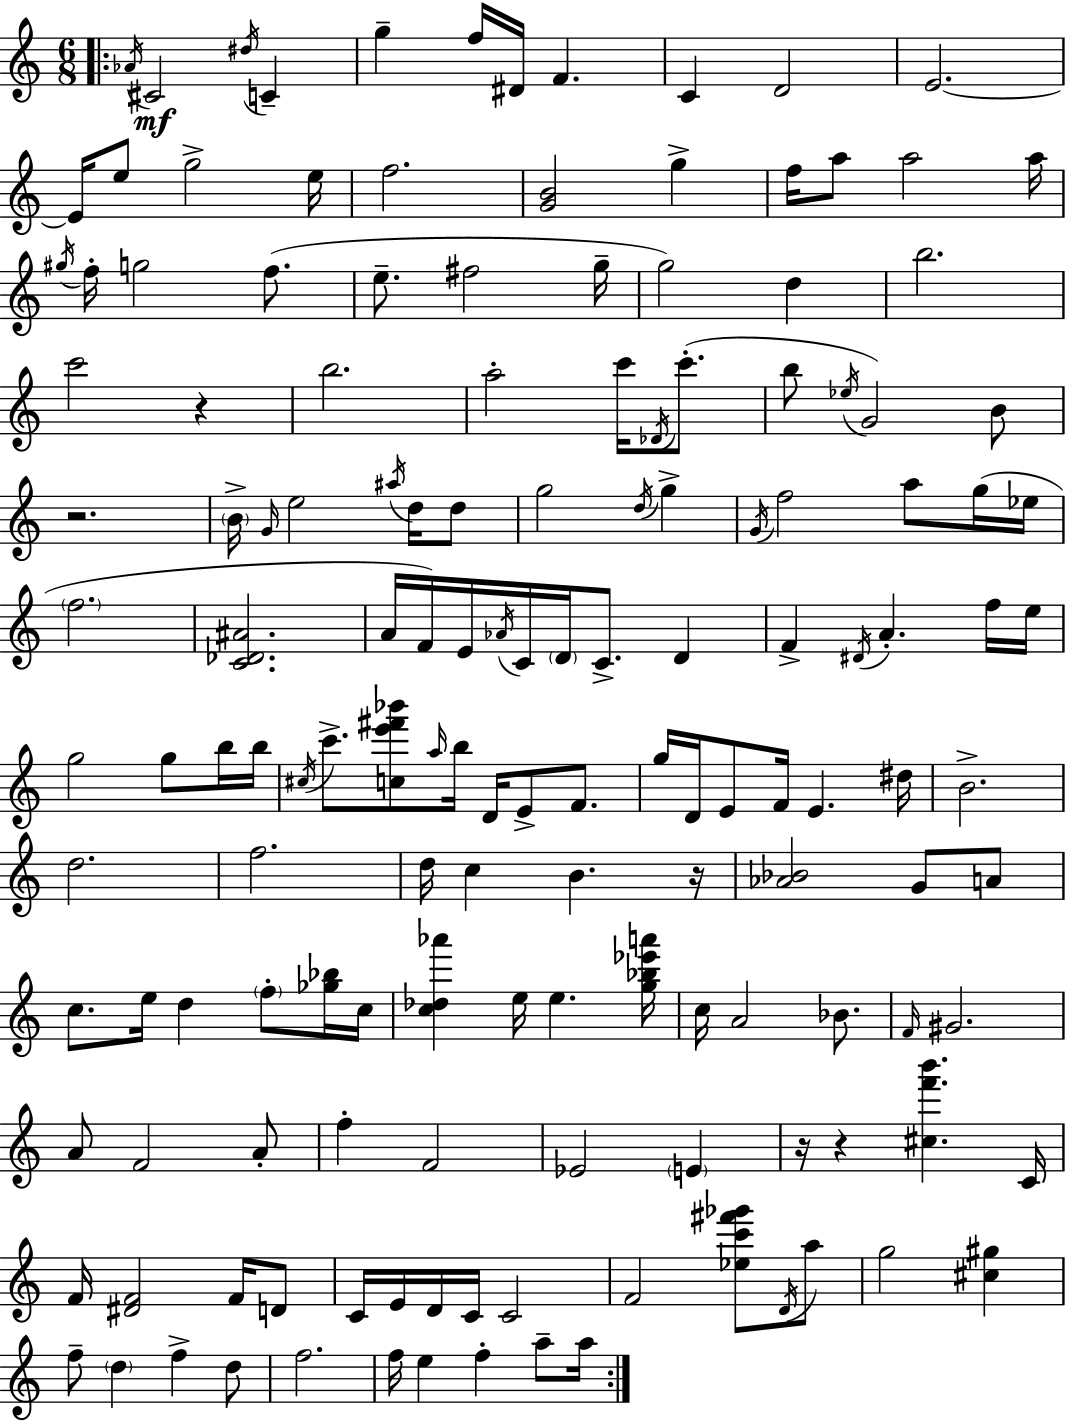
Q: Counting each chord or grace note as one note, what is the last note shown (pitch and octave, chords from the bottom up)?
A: A5